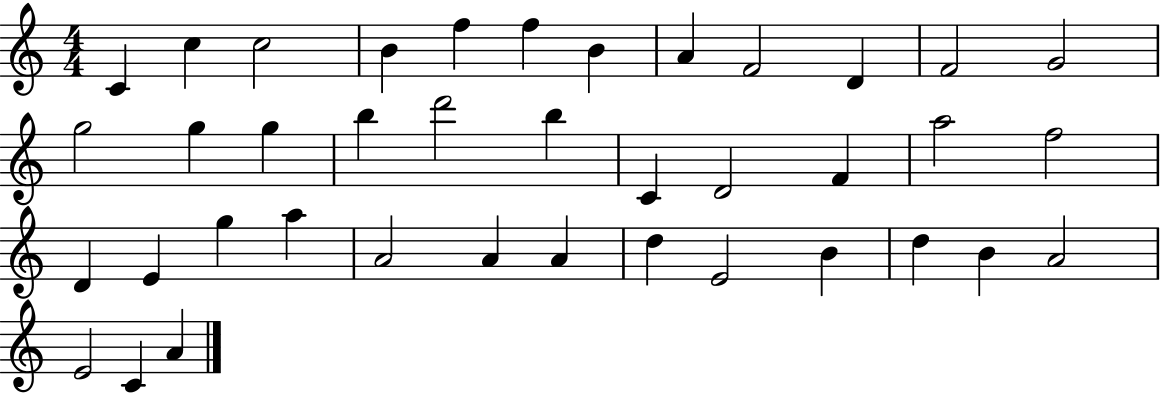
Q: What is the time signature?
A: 4/4